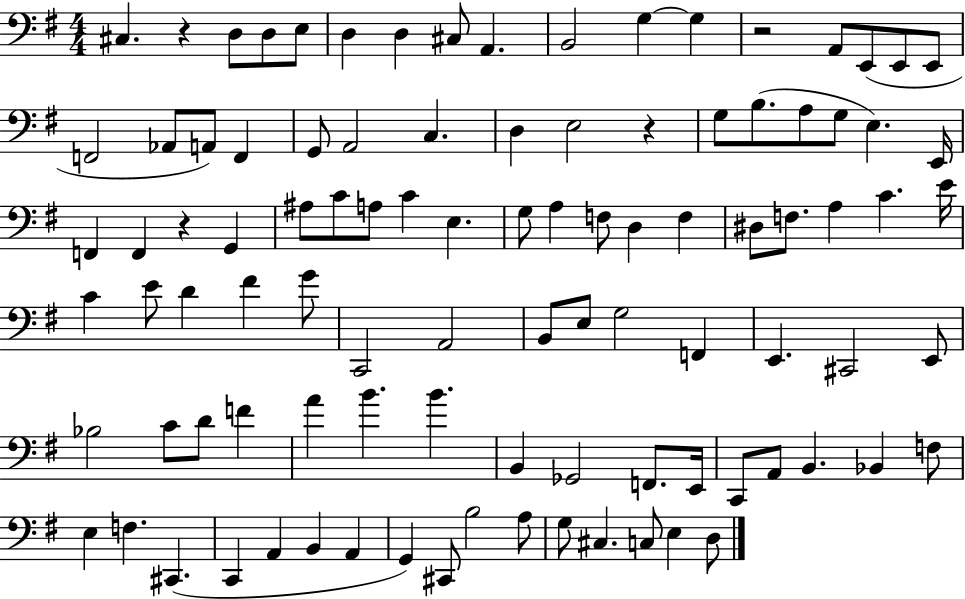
C#3/q. R/q D3/e D3/e E3/e D3/q D3/q C#3/e A2/q. B2/h G3/q G3/q R/h A2/e E2/e E2/e E2/e F2/h Ab2/e A2/e F2/q G2/e A2/h C3/q. D3/q E3/h R/q G3/e B3/e. A3/e G3/e E3/q. E2/s F2/q F2/q R/q G2/q A#3/e C4/e A3/e C4/q E3/q. G3/e A3/q F3/e D3/q F3/q D#3/e F3/e. A3/q C4/q. E4/s C4/q E4/e D4/q F#4/q G4/e C2/h A2/h B2/e E3/e G3/h F2/q E2/q. C#2/h E2/e Bb3/h C4/e D4/e F4/q A4/q B4/q. B4/q. B2/q Gb2/h F2/e. E2/s C2/e A2/e B2/q. Bb2/q F3/e E3/q F3/q. C#2/q. C2/q A2/q B2/q A2/q G2/q C#2/e B3/h A3/e G3/e C#3/q. C3/e E3/q D3/e